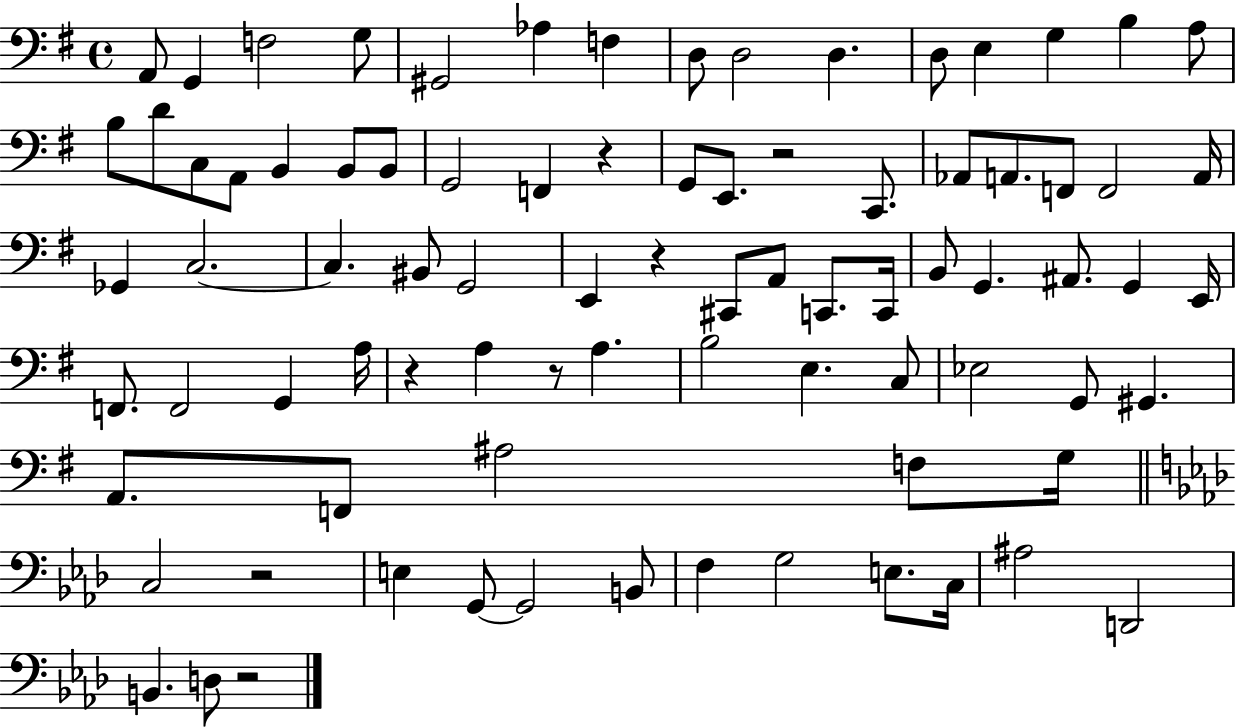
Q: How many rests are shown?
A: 7